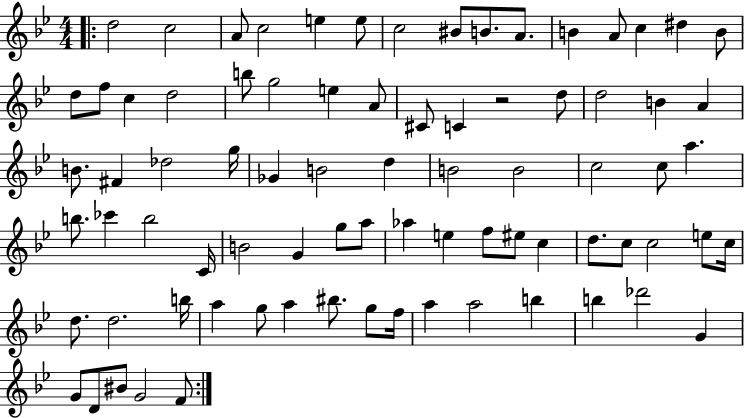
{
  \clef treble
  \numericTimeSignature
  \time 4/4
  \key bes \major
  \repeat volta 2 { \bar ".|:" d''2 c''2 | a'8 c''2 e''4 e''8 | c''2 bis'8 b'8. a'8. | b'4 a'8 c''4 dis''4 b'8 | \break d''8 f''8 c''4 d''2 | b''8 g''2 e''4 a'8 | cis'8 c'4 r2 d''8 | d''2 b'4 a'4 | \break b'8. fis'4 des''2 g''16 | ges'4 b'2 d''4 | b'2 b'2 | c''2 c''8 a''4. | \break b''8. ces'''4 b''2 c'16 | b'2 g'4 g''8 a''8 | aes''4 e''4 f''8 eis''8 c''4 | d''8. c''8 c''2 e''8 c''16 | \break d''8. d''2. b''16 | a''4 g''8 a''4 bis''8. g''8 f''16 | a''4 a''2 b''4 | b''4 des'''2 g'4 | \break g'8 d'8 bis'8 g'2 f'8 | }
}